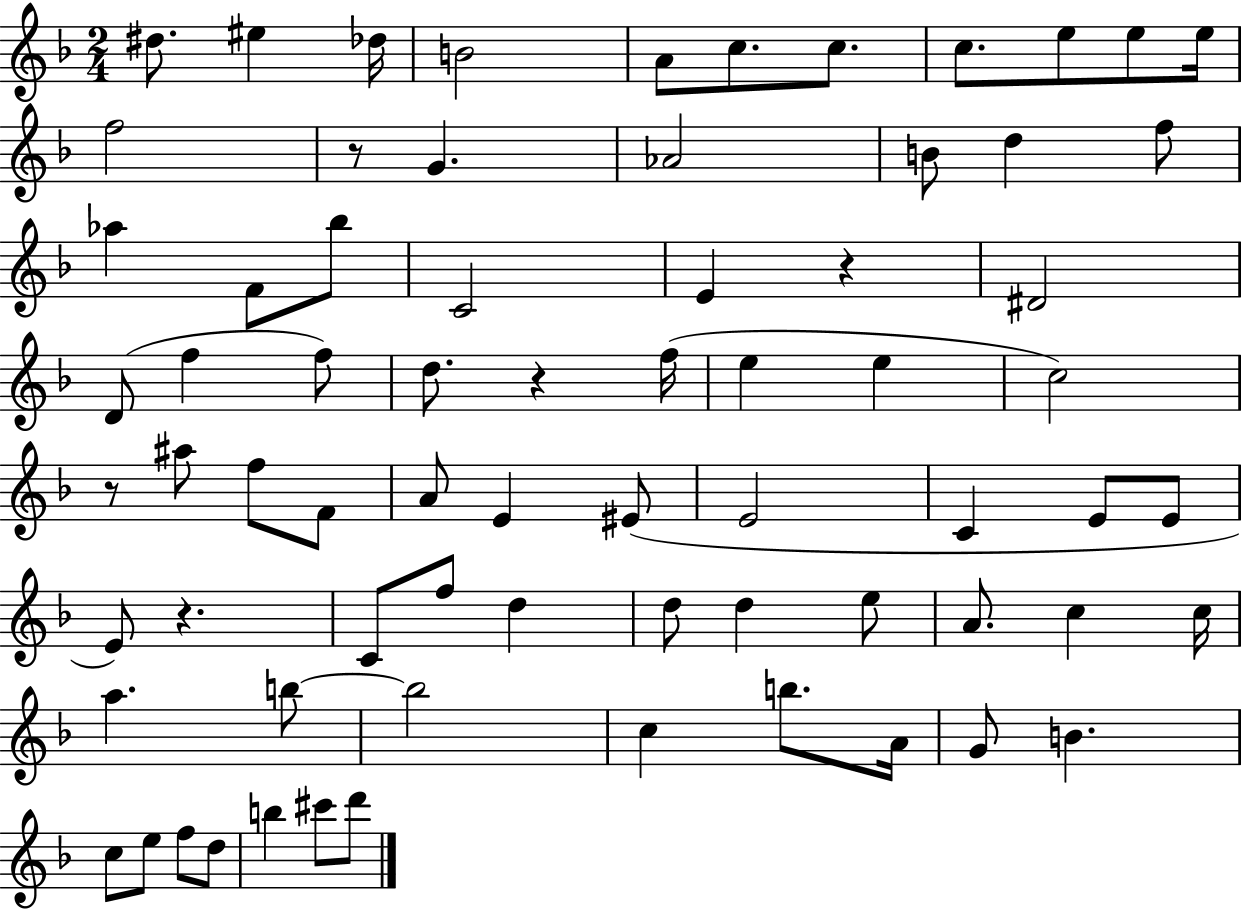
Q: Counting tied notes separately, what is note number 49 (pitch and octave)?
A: A4